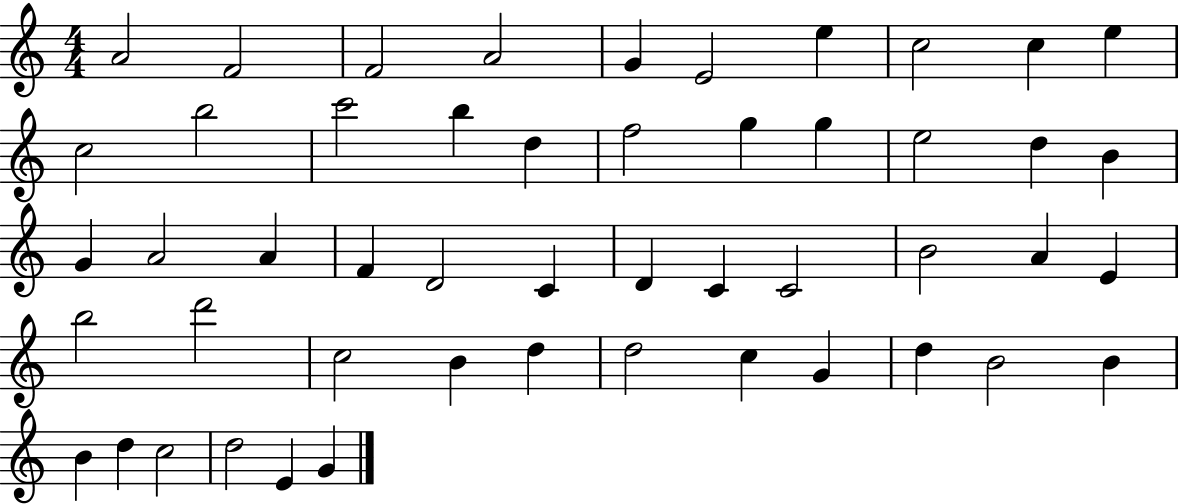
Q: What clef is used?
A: treble